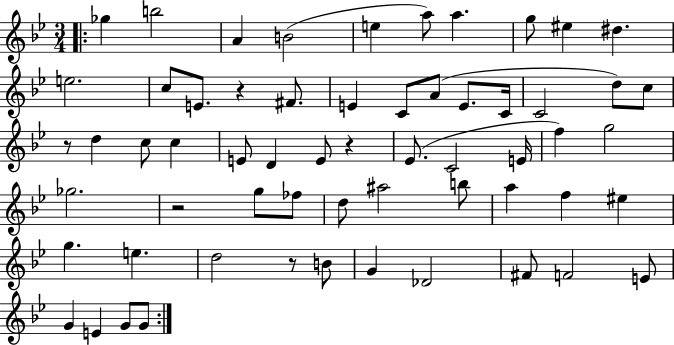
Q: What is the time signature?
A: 3/4